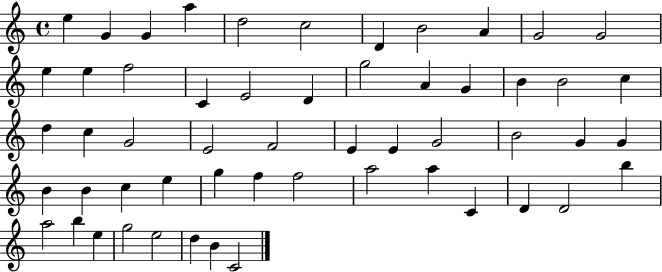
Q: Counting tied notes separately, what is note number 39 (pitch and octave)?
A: G5